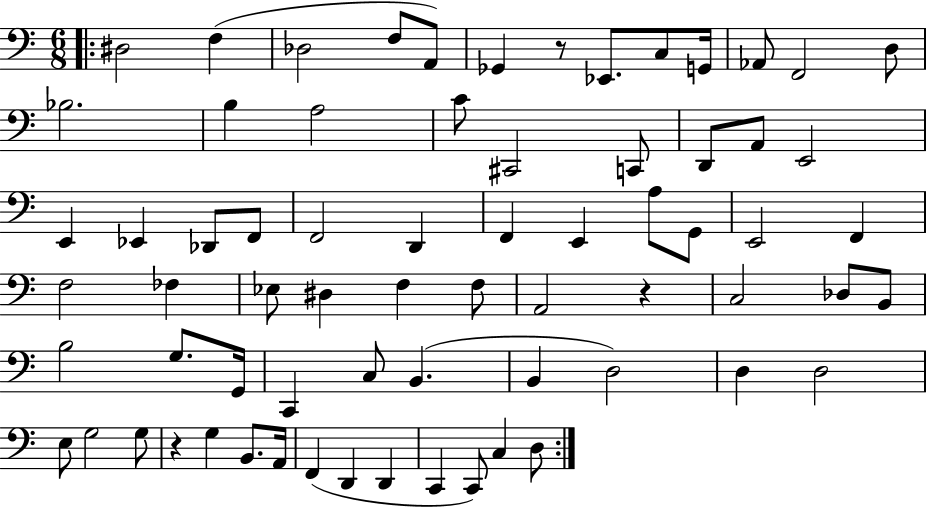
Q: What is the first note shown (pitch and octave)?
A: D#3